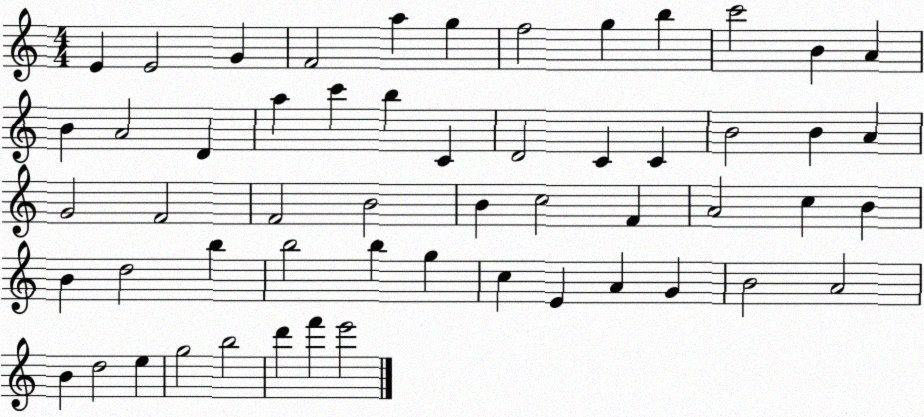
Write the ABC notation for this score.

X:1
T:
M:4/4
L:1/8
K:C
E2 E4 G2 | F4 a2 g2 | f4 g2 b2 | c'4 B2 A2 |
B2 A4 D2 | a2 c'2 b2 C2 | D4 C2 C2 | B4 B2 A2 |
G4 F4 | F4 B4 | B2 c4 F2 | A4 c2 B2 |
B2 d4 b2 | b4 b2 g2 | c2 E2 A2 G2 | B4 A4 |
B2 d4 e2 | g4 b4 | d'2 f'2 e'4 |]